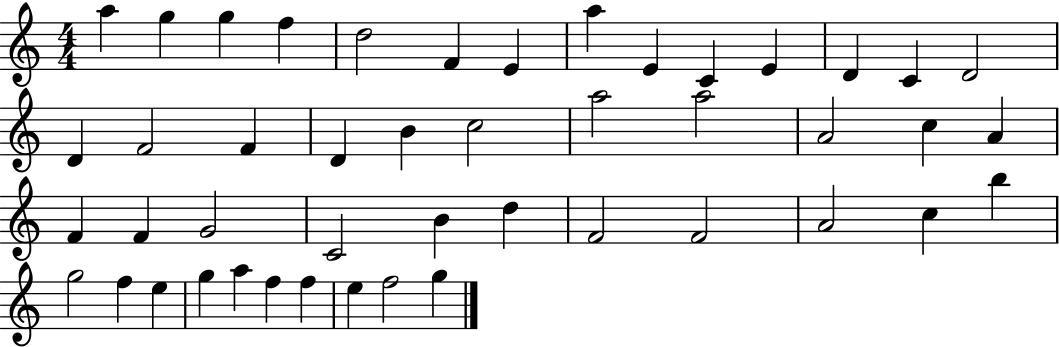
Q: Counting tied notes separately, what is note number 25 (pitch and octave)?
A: A4